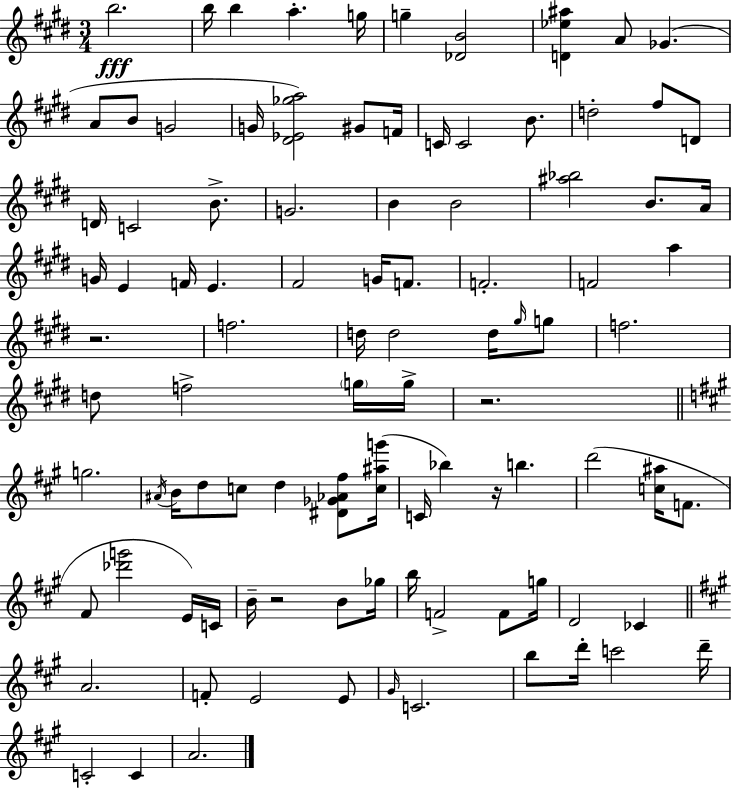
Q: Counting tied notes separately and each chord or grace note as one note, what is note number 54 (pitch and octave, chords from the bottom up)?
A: G5